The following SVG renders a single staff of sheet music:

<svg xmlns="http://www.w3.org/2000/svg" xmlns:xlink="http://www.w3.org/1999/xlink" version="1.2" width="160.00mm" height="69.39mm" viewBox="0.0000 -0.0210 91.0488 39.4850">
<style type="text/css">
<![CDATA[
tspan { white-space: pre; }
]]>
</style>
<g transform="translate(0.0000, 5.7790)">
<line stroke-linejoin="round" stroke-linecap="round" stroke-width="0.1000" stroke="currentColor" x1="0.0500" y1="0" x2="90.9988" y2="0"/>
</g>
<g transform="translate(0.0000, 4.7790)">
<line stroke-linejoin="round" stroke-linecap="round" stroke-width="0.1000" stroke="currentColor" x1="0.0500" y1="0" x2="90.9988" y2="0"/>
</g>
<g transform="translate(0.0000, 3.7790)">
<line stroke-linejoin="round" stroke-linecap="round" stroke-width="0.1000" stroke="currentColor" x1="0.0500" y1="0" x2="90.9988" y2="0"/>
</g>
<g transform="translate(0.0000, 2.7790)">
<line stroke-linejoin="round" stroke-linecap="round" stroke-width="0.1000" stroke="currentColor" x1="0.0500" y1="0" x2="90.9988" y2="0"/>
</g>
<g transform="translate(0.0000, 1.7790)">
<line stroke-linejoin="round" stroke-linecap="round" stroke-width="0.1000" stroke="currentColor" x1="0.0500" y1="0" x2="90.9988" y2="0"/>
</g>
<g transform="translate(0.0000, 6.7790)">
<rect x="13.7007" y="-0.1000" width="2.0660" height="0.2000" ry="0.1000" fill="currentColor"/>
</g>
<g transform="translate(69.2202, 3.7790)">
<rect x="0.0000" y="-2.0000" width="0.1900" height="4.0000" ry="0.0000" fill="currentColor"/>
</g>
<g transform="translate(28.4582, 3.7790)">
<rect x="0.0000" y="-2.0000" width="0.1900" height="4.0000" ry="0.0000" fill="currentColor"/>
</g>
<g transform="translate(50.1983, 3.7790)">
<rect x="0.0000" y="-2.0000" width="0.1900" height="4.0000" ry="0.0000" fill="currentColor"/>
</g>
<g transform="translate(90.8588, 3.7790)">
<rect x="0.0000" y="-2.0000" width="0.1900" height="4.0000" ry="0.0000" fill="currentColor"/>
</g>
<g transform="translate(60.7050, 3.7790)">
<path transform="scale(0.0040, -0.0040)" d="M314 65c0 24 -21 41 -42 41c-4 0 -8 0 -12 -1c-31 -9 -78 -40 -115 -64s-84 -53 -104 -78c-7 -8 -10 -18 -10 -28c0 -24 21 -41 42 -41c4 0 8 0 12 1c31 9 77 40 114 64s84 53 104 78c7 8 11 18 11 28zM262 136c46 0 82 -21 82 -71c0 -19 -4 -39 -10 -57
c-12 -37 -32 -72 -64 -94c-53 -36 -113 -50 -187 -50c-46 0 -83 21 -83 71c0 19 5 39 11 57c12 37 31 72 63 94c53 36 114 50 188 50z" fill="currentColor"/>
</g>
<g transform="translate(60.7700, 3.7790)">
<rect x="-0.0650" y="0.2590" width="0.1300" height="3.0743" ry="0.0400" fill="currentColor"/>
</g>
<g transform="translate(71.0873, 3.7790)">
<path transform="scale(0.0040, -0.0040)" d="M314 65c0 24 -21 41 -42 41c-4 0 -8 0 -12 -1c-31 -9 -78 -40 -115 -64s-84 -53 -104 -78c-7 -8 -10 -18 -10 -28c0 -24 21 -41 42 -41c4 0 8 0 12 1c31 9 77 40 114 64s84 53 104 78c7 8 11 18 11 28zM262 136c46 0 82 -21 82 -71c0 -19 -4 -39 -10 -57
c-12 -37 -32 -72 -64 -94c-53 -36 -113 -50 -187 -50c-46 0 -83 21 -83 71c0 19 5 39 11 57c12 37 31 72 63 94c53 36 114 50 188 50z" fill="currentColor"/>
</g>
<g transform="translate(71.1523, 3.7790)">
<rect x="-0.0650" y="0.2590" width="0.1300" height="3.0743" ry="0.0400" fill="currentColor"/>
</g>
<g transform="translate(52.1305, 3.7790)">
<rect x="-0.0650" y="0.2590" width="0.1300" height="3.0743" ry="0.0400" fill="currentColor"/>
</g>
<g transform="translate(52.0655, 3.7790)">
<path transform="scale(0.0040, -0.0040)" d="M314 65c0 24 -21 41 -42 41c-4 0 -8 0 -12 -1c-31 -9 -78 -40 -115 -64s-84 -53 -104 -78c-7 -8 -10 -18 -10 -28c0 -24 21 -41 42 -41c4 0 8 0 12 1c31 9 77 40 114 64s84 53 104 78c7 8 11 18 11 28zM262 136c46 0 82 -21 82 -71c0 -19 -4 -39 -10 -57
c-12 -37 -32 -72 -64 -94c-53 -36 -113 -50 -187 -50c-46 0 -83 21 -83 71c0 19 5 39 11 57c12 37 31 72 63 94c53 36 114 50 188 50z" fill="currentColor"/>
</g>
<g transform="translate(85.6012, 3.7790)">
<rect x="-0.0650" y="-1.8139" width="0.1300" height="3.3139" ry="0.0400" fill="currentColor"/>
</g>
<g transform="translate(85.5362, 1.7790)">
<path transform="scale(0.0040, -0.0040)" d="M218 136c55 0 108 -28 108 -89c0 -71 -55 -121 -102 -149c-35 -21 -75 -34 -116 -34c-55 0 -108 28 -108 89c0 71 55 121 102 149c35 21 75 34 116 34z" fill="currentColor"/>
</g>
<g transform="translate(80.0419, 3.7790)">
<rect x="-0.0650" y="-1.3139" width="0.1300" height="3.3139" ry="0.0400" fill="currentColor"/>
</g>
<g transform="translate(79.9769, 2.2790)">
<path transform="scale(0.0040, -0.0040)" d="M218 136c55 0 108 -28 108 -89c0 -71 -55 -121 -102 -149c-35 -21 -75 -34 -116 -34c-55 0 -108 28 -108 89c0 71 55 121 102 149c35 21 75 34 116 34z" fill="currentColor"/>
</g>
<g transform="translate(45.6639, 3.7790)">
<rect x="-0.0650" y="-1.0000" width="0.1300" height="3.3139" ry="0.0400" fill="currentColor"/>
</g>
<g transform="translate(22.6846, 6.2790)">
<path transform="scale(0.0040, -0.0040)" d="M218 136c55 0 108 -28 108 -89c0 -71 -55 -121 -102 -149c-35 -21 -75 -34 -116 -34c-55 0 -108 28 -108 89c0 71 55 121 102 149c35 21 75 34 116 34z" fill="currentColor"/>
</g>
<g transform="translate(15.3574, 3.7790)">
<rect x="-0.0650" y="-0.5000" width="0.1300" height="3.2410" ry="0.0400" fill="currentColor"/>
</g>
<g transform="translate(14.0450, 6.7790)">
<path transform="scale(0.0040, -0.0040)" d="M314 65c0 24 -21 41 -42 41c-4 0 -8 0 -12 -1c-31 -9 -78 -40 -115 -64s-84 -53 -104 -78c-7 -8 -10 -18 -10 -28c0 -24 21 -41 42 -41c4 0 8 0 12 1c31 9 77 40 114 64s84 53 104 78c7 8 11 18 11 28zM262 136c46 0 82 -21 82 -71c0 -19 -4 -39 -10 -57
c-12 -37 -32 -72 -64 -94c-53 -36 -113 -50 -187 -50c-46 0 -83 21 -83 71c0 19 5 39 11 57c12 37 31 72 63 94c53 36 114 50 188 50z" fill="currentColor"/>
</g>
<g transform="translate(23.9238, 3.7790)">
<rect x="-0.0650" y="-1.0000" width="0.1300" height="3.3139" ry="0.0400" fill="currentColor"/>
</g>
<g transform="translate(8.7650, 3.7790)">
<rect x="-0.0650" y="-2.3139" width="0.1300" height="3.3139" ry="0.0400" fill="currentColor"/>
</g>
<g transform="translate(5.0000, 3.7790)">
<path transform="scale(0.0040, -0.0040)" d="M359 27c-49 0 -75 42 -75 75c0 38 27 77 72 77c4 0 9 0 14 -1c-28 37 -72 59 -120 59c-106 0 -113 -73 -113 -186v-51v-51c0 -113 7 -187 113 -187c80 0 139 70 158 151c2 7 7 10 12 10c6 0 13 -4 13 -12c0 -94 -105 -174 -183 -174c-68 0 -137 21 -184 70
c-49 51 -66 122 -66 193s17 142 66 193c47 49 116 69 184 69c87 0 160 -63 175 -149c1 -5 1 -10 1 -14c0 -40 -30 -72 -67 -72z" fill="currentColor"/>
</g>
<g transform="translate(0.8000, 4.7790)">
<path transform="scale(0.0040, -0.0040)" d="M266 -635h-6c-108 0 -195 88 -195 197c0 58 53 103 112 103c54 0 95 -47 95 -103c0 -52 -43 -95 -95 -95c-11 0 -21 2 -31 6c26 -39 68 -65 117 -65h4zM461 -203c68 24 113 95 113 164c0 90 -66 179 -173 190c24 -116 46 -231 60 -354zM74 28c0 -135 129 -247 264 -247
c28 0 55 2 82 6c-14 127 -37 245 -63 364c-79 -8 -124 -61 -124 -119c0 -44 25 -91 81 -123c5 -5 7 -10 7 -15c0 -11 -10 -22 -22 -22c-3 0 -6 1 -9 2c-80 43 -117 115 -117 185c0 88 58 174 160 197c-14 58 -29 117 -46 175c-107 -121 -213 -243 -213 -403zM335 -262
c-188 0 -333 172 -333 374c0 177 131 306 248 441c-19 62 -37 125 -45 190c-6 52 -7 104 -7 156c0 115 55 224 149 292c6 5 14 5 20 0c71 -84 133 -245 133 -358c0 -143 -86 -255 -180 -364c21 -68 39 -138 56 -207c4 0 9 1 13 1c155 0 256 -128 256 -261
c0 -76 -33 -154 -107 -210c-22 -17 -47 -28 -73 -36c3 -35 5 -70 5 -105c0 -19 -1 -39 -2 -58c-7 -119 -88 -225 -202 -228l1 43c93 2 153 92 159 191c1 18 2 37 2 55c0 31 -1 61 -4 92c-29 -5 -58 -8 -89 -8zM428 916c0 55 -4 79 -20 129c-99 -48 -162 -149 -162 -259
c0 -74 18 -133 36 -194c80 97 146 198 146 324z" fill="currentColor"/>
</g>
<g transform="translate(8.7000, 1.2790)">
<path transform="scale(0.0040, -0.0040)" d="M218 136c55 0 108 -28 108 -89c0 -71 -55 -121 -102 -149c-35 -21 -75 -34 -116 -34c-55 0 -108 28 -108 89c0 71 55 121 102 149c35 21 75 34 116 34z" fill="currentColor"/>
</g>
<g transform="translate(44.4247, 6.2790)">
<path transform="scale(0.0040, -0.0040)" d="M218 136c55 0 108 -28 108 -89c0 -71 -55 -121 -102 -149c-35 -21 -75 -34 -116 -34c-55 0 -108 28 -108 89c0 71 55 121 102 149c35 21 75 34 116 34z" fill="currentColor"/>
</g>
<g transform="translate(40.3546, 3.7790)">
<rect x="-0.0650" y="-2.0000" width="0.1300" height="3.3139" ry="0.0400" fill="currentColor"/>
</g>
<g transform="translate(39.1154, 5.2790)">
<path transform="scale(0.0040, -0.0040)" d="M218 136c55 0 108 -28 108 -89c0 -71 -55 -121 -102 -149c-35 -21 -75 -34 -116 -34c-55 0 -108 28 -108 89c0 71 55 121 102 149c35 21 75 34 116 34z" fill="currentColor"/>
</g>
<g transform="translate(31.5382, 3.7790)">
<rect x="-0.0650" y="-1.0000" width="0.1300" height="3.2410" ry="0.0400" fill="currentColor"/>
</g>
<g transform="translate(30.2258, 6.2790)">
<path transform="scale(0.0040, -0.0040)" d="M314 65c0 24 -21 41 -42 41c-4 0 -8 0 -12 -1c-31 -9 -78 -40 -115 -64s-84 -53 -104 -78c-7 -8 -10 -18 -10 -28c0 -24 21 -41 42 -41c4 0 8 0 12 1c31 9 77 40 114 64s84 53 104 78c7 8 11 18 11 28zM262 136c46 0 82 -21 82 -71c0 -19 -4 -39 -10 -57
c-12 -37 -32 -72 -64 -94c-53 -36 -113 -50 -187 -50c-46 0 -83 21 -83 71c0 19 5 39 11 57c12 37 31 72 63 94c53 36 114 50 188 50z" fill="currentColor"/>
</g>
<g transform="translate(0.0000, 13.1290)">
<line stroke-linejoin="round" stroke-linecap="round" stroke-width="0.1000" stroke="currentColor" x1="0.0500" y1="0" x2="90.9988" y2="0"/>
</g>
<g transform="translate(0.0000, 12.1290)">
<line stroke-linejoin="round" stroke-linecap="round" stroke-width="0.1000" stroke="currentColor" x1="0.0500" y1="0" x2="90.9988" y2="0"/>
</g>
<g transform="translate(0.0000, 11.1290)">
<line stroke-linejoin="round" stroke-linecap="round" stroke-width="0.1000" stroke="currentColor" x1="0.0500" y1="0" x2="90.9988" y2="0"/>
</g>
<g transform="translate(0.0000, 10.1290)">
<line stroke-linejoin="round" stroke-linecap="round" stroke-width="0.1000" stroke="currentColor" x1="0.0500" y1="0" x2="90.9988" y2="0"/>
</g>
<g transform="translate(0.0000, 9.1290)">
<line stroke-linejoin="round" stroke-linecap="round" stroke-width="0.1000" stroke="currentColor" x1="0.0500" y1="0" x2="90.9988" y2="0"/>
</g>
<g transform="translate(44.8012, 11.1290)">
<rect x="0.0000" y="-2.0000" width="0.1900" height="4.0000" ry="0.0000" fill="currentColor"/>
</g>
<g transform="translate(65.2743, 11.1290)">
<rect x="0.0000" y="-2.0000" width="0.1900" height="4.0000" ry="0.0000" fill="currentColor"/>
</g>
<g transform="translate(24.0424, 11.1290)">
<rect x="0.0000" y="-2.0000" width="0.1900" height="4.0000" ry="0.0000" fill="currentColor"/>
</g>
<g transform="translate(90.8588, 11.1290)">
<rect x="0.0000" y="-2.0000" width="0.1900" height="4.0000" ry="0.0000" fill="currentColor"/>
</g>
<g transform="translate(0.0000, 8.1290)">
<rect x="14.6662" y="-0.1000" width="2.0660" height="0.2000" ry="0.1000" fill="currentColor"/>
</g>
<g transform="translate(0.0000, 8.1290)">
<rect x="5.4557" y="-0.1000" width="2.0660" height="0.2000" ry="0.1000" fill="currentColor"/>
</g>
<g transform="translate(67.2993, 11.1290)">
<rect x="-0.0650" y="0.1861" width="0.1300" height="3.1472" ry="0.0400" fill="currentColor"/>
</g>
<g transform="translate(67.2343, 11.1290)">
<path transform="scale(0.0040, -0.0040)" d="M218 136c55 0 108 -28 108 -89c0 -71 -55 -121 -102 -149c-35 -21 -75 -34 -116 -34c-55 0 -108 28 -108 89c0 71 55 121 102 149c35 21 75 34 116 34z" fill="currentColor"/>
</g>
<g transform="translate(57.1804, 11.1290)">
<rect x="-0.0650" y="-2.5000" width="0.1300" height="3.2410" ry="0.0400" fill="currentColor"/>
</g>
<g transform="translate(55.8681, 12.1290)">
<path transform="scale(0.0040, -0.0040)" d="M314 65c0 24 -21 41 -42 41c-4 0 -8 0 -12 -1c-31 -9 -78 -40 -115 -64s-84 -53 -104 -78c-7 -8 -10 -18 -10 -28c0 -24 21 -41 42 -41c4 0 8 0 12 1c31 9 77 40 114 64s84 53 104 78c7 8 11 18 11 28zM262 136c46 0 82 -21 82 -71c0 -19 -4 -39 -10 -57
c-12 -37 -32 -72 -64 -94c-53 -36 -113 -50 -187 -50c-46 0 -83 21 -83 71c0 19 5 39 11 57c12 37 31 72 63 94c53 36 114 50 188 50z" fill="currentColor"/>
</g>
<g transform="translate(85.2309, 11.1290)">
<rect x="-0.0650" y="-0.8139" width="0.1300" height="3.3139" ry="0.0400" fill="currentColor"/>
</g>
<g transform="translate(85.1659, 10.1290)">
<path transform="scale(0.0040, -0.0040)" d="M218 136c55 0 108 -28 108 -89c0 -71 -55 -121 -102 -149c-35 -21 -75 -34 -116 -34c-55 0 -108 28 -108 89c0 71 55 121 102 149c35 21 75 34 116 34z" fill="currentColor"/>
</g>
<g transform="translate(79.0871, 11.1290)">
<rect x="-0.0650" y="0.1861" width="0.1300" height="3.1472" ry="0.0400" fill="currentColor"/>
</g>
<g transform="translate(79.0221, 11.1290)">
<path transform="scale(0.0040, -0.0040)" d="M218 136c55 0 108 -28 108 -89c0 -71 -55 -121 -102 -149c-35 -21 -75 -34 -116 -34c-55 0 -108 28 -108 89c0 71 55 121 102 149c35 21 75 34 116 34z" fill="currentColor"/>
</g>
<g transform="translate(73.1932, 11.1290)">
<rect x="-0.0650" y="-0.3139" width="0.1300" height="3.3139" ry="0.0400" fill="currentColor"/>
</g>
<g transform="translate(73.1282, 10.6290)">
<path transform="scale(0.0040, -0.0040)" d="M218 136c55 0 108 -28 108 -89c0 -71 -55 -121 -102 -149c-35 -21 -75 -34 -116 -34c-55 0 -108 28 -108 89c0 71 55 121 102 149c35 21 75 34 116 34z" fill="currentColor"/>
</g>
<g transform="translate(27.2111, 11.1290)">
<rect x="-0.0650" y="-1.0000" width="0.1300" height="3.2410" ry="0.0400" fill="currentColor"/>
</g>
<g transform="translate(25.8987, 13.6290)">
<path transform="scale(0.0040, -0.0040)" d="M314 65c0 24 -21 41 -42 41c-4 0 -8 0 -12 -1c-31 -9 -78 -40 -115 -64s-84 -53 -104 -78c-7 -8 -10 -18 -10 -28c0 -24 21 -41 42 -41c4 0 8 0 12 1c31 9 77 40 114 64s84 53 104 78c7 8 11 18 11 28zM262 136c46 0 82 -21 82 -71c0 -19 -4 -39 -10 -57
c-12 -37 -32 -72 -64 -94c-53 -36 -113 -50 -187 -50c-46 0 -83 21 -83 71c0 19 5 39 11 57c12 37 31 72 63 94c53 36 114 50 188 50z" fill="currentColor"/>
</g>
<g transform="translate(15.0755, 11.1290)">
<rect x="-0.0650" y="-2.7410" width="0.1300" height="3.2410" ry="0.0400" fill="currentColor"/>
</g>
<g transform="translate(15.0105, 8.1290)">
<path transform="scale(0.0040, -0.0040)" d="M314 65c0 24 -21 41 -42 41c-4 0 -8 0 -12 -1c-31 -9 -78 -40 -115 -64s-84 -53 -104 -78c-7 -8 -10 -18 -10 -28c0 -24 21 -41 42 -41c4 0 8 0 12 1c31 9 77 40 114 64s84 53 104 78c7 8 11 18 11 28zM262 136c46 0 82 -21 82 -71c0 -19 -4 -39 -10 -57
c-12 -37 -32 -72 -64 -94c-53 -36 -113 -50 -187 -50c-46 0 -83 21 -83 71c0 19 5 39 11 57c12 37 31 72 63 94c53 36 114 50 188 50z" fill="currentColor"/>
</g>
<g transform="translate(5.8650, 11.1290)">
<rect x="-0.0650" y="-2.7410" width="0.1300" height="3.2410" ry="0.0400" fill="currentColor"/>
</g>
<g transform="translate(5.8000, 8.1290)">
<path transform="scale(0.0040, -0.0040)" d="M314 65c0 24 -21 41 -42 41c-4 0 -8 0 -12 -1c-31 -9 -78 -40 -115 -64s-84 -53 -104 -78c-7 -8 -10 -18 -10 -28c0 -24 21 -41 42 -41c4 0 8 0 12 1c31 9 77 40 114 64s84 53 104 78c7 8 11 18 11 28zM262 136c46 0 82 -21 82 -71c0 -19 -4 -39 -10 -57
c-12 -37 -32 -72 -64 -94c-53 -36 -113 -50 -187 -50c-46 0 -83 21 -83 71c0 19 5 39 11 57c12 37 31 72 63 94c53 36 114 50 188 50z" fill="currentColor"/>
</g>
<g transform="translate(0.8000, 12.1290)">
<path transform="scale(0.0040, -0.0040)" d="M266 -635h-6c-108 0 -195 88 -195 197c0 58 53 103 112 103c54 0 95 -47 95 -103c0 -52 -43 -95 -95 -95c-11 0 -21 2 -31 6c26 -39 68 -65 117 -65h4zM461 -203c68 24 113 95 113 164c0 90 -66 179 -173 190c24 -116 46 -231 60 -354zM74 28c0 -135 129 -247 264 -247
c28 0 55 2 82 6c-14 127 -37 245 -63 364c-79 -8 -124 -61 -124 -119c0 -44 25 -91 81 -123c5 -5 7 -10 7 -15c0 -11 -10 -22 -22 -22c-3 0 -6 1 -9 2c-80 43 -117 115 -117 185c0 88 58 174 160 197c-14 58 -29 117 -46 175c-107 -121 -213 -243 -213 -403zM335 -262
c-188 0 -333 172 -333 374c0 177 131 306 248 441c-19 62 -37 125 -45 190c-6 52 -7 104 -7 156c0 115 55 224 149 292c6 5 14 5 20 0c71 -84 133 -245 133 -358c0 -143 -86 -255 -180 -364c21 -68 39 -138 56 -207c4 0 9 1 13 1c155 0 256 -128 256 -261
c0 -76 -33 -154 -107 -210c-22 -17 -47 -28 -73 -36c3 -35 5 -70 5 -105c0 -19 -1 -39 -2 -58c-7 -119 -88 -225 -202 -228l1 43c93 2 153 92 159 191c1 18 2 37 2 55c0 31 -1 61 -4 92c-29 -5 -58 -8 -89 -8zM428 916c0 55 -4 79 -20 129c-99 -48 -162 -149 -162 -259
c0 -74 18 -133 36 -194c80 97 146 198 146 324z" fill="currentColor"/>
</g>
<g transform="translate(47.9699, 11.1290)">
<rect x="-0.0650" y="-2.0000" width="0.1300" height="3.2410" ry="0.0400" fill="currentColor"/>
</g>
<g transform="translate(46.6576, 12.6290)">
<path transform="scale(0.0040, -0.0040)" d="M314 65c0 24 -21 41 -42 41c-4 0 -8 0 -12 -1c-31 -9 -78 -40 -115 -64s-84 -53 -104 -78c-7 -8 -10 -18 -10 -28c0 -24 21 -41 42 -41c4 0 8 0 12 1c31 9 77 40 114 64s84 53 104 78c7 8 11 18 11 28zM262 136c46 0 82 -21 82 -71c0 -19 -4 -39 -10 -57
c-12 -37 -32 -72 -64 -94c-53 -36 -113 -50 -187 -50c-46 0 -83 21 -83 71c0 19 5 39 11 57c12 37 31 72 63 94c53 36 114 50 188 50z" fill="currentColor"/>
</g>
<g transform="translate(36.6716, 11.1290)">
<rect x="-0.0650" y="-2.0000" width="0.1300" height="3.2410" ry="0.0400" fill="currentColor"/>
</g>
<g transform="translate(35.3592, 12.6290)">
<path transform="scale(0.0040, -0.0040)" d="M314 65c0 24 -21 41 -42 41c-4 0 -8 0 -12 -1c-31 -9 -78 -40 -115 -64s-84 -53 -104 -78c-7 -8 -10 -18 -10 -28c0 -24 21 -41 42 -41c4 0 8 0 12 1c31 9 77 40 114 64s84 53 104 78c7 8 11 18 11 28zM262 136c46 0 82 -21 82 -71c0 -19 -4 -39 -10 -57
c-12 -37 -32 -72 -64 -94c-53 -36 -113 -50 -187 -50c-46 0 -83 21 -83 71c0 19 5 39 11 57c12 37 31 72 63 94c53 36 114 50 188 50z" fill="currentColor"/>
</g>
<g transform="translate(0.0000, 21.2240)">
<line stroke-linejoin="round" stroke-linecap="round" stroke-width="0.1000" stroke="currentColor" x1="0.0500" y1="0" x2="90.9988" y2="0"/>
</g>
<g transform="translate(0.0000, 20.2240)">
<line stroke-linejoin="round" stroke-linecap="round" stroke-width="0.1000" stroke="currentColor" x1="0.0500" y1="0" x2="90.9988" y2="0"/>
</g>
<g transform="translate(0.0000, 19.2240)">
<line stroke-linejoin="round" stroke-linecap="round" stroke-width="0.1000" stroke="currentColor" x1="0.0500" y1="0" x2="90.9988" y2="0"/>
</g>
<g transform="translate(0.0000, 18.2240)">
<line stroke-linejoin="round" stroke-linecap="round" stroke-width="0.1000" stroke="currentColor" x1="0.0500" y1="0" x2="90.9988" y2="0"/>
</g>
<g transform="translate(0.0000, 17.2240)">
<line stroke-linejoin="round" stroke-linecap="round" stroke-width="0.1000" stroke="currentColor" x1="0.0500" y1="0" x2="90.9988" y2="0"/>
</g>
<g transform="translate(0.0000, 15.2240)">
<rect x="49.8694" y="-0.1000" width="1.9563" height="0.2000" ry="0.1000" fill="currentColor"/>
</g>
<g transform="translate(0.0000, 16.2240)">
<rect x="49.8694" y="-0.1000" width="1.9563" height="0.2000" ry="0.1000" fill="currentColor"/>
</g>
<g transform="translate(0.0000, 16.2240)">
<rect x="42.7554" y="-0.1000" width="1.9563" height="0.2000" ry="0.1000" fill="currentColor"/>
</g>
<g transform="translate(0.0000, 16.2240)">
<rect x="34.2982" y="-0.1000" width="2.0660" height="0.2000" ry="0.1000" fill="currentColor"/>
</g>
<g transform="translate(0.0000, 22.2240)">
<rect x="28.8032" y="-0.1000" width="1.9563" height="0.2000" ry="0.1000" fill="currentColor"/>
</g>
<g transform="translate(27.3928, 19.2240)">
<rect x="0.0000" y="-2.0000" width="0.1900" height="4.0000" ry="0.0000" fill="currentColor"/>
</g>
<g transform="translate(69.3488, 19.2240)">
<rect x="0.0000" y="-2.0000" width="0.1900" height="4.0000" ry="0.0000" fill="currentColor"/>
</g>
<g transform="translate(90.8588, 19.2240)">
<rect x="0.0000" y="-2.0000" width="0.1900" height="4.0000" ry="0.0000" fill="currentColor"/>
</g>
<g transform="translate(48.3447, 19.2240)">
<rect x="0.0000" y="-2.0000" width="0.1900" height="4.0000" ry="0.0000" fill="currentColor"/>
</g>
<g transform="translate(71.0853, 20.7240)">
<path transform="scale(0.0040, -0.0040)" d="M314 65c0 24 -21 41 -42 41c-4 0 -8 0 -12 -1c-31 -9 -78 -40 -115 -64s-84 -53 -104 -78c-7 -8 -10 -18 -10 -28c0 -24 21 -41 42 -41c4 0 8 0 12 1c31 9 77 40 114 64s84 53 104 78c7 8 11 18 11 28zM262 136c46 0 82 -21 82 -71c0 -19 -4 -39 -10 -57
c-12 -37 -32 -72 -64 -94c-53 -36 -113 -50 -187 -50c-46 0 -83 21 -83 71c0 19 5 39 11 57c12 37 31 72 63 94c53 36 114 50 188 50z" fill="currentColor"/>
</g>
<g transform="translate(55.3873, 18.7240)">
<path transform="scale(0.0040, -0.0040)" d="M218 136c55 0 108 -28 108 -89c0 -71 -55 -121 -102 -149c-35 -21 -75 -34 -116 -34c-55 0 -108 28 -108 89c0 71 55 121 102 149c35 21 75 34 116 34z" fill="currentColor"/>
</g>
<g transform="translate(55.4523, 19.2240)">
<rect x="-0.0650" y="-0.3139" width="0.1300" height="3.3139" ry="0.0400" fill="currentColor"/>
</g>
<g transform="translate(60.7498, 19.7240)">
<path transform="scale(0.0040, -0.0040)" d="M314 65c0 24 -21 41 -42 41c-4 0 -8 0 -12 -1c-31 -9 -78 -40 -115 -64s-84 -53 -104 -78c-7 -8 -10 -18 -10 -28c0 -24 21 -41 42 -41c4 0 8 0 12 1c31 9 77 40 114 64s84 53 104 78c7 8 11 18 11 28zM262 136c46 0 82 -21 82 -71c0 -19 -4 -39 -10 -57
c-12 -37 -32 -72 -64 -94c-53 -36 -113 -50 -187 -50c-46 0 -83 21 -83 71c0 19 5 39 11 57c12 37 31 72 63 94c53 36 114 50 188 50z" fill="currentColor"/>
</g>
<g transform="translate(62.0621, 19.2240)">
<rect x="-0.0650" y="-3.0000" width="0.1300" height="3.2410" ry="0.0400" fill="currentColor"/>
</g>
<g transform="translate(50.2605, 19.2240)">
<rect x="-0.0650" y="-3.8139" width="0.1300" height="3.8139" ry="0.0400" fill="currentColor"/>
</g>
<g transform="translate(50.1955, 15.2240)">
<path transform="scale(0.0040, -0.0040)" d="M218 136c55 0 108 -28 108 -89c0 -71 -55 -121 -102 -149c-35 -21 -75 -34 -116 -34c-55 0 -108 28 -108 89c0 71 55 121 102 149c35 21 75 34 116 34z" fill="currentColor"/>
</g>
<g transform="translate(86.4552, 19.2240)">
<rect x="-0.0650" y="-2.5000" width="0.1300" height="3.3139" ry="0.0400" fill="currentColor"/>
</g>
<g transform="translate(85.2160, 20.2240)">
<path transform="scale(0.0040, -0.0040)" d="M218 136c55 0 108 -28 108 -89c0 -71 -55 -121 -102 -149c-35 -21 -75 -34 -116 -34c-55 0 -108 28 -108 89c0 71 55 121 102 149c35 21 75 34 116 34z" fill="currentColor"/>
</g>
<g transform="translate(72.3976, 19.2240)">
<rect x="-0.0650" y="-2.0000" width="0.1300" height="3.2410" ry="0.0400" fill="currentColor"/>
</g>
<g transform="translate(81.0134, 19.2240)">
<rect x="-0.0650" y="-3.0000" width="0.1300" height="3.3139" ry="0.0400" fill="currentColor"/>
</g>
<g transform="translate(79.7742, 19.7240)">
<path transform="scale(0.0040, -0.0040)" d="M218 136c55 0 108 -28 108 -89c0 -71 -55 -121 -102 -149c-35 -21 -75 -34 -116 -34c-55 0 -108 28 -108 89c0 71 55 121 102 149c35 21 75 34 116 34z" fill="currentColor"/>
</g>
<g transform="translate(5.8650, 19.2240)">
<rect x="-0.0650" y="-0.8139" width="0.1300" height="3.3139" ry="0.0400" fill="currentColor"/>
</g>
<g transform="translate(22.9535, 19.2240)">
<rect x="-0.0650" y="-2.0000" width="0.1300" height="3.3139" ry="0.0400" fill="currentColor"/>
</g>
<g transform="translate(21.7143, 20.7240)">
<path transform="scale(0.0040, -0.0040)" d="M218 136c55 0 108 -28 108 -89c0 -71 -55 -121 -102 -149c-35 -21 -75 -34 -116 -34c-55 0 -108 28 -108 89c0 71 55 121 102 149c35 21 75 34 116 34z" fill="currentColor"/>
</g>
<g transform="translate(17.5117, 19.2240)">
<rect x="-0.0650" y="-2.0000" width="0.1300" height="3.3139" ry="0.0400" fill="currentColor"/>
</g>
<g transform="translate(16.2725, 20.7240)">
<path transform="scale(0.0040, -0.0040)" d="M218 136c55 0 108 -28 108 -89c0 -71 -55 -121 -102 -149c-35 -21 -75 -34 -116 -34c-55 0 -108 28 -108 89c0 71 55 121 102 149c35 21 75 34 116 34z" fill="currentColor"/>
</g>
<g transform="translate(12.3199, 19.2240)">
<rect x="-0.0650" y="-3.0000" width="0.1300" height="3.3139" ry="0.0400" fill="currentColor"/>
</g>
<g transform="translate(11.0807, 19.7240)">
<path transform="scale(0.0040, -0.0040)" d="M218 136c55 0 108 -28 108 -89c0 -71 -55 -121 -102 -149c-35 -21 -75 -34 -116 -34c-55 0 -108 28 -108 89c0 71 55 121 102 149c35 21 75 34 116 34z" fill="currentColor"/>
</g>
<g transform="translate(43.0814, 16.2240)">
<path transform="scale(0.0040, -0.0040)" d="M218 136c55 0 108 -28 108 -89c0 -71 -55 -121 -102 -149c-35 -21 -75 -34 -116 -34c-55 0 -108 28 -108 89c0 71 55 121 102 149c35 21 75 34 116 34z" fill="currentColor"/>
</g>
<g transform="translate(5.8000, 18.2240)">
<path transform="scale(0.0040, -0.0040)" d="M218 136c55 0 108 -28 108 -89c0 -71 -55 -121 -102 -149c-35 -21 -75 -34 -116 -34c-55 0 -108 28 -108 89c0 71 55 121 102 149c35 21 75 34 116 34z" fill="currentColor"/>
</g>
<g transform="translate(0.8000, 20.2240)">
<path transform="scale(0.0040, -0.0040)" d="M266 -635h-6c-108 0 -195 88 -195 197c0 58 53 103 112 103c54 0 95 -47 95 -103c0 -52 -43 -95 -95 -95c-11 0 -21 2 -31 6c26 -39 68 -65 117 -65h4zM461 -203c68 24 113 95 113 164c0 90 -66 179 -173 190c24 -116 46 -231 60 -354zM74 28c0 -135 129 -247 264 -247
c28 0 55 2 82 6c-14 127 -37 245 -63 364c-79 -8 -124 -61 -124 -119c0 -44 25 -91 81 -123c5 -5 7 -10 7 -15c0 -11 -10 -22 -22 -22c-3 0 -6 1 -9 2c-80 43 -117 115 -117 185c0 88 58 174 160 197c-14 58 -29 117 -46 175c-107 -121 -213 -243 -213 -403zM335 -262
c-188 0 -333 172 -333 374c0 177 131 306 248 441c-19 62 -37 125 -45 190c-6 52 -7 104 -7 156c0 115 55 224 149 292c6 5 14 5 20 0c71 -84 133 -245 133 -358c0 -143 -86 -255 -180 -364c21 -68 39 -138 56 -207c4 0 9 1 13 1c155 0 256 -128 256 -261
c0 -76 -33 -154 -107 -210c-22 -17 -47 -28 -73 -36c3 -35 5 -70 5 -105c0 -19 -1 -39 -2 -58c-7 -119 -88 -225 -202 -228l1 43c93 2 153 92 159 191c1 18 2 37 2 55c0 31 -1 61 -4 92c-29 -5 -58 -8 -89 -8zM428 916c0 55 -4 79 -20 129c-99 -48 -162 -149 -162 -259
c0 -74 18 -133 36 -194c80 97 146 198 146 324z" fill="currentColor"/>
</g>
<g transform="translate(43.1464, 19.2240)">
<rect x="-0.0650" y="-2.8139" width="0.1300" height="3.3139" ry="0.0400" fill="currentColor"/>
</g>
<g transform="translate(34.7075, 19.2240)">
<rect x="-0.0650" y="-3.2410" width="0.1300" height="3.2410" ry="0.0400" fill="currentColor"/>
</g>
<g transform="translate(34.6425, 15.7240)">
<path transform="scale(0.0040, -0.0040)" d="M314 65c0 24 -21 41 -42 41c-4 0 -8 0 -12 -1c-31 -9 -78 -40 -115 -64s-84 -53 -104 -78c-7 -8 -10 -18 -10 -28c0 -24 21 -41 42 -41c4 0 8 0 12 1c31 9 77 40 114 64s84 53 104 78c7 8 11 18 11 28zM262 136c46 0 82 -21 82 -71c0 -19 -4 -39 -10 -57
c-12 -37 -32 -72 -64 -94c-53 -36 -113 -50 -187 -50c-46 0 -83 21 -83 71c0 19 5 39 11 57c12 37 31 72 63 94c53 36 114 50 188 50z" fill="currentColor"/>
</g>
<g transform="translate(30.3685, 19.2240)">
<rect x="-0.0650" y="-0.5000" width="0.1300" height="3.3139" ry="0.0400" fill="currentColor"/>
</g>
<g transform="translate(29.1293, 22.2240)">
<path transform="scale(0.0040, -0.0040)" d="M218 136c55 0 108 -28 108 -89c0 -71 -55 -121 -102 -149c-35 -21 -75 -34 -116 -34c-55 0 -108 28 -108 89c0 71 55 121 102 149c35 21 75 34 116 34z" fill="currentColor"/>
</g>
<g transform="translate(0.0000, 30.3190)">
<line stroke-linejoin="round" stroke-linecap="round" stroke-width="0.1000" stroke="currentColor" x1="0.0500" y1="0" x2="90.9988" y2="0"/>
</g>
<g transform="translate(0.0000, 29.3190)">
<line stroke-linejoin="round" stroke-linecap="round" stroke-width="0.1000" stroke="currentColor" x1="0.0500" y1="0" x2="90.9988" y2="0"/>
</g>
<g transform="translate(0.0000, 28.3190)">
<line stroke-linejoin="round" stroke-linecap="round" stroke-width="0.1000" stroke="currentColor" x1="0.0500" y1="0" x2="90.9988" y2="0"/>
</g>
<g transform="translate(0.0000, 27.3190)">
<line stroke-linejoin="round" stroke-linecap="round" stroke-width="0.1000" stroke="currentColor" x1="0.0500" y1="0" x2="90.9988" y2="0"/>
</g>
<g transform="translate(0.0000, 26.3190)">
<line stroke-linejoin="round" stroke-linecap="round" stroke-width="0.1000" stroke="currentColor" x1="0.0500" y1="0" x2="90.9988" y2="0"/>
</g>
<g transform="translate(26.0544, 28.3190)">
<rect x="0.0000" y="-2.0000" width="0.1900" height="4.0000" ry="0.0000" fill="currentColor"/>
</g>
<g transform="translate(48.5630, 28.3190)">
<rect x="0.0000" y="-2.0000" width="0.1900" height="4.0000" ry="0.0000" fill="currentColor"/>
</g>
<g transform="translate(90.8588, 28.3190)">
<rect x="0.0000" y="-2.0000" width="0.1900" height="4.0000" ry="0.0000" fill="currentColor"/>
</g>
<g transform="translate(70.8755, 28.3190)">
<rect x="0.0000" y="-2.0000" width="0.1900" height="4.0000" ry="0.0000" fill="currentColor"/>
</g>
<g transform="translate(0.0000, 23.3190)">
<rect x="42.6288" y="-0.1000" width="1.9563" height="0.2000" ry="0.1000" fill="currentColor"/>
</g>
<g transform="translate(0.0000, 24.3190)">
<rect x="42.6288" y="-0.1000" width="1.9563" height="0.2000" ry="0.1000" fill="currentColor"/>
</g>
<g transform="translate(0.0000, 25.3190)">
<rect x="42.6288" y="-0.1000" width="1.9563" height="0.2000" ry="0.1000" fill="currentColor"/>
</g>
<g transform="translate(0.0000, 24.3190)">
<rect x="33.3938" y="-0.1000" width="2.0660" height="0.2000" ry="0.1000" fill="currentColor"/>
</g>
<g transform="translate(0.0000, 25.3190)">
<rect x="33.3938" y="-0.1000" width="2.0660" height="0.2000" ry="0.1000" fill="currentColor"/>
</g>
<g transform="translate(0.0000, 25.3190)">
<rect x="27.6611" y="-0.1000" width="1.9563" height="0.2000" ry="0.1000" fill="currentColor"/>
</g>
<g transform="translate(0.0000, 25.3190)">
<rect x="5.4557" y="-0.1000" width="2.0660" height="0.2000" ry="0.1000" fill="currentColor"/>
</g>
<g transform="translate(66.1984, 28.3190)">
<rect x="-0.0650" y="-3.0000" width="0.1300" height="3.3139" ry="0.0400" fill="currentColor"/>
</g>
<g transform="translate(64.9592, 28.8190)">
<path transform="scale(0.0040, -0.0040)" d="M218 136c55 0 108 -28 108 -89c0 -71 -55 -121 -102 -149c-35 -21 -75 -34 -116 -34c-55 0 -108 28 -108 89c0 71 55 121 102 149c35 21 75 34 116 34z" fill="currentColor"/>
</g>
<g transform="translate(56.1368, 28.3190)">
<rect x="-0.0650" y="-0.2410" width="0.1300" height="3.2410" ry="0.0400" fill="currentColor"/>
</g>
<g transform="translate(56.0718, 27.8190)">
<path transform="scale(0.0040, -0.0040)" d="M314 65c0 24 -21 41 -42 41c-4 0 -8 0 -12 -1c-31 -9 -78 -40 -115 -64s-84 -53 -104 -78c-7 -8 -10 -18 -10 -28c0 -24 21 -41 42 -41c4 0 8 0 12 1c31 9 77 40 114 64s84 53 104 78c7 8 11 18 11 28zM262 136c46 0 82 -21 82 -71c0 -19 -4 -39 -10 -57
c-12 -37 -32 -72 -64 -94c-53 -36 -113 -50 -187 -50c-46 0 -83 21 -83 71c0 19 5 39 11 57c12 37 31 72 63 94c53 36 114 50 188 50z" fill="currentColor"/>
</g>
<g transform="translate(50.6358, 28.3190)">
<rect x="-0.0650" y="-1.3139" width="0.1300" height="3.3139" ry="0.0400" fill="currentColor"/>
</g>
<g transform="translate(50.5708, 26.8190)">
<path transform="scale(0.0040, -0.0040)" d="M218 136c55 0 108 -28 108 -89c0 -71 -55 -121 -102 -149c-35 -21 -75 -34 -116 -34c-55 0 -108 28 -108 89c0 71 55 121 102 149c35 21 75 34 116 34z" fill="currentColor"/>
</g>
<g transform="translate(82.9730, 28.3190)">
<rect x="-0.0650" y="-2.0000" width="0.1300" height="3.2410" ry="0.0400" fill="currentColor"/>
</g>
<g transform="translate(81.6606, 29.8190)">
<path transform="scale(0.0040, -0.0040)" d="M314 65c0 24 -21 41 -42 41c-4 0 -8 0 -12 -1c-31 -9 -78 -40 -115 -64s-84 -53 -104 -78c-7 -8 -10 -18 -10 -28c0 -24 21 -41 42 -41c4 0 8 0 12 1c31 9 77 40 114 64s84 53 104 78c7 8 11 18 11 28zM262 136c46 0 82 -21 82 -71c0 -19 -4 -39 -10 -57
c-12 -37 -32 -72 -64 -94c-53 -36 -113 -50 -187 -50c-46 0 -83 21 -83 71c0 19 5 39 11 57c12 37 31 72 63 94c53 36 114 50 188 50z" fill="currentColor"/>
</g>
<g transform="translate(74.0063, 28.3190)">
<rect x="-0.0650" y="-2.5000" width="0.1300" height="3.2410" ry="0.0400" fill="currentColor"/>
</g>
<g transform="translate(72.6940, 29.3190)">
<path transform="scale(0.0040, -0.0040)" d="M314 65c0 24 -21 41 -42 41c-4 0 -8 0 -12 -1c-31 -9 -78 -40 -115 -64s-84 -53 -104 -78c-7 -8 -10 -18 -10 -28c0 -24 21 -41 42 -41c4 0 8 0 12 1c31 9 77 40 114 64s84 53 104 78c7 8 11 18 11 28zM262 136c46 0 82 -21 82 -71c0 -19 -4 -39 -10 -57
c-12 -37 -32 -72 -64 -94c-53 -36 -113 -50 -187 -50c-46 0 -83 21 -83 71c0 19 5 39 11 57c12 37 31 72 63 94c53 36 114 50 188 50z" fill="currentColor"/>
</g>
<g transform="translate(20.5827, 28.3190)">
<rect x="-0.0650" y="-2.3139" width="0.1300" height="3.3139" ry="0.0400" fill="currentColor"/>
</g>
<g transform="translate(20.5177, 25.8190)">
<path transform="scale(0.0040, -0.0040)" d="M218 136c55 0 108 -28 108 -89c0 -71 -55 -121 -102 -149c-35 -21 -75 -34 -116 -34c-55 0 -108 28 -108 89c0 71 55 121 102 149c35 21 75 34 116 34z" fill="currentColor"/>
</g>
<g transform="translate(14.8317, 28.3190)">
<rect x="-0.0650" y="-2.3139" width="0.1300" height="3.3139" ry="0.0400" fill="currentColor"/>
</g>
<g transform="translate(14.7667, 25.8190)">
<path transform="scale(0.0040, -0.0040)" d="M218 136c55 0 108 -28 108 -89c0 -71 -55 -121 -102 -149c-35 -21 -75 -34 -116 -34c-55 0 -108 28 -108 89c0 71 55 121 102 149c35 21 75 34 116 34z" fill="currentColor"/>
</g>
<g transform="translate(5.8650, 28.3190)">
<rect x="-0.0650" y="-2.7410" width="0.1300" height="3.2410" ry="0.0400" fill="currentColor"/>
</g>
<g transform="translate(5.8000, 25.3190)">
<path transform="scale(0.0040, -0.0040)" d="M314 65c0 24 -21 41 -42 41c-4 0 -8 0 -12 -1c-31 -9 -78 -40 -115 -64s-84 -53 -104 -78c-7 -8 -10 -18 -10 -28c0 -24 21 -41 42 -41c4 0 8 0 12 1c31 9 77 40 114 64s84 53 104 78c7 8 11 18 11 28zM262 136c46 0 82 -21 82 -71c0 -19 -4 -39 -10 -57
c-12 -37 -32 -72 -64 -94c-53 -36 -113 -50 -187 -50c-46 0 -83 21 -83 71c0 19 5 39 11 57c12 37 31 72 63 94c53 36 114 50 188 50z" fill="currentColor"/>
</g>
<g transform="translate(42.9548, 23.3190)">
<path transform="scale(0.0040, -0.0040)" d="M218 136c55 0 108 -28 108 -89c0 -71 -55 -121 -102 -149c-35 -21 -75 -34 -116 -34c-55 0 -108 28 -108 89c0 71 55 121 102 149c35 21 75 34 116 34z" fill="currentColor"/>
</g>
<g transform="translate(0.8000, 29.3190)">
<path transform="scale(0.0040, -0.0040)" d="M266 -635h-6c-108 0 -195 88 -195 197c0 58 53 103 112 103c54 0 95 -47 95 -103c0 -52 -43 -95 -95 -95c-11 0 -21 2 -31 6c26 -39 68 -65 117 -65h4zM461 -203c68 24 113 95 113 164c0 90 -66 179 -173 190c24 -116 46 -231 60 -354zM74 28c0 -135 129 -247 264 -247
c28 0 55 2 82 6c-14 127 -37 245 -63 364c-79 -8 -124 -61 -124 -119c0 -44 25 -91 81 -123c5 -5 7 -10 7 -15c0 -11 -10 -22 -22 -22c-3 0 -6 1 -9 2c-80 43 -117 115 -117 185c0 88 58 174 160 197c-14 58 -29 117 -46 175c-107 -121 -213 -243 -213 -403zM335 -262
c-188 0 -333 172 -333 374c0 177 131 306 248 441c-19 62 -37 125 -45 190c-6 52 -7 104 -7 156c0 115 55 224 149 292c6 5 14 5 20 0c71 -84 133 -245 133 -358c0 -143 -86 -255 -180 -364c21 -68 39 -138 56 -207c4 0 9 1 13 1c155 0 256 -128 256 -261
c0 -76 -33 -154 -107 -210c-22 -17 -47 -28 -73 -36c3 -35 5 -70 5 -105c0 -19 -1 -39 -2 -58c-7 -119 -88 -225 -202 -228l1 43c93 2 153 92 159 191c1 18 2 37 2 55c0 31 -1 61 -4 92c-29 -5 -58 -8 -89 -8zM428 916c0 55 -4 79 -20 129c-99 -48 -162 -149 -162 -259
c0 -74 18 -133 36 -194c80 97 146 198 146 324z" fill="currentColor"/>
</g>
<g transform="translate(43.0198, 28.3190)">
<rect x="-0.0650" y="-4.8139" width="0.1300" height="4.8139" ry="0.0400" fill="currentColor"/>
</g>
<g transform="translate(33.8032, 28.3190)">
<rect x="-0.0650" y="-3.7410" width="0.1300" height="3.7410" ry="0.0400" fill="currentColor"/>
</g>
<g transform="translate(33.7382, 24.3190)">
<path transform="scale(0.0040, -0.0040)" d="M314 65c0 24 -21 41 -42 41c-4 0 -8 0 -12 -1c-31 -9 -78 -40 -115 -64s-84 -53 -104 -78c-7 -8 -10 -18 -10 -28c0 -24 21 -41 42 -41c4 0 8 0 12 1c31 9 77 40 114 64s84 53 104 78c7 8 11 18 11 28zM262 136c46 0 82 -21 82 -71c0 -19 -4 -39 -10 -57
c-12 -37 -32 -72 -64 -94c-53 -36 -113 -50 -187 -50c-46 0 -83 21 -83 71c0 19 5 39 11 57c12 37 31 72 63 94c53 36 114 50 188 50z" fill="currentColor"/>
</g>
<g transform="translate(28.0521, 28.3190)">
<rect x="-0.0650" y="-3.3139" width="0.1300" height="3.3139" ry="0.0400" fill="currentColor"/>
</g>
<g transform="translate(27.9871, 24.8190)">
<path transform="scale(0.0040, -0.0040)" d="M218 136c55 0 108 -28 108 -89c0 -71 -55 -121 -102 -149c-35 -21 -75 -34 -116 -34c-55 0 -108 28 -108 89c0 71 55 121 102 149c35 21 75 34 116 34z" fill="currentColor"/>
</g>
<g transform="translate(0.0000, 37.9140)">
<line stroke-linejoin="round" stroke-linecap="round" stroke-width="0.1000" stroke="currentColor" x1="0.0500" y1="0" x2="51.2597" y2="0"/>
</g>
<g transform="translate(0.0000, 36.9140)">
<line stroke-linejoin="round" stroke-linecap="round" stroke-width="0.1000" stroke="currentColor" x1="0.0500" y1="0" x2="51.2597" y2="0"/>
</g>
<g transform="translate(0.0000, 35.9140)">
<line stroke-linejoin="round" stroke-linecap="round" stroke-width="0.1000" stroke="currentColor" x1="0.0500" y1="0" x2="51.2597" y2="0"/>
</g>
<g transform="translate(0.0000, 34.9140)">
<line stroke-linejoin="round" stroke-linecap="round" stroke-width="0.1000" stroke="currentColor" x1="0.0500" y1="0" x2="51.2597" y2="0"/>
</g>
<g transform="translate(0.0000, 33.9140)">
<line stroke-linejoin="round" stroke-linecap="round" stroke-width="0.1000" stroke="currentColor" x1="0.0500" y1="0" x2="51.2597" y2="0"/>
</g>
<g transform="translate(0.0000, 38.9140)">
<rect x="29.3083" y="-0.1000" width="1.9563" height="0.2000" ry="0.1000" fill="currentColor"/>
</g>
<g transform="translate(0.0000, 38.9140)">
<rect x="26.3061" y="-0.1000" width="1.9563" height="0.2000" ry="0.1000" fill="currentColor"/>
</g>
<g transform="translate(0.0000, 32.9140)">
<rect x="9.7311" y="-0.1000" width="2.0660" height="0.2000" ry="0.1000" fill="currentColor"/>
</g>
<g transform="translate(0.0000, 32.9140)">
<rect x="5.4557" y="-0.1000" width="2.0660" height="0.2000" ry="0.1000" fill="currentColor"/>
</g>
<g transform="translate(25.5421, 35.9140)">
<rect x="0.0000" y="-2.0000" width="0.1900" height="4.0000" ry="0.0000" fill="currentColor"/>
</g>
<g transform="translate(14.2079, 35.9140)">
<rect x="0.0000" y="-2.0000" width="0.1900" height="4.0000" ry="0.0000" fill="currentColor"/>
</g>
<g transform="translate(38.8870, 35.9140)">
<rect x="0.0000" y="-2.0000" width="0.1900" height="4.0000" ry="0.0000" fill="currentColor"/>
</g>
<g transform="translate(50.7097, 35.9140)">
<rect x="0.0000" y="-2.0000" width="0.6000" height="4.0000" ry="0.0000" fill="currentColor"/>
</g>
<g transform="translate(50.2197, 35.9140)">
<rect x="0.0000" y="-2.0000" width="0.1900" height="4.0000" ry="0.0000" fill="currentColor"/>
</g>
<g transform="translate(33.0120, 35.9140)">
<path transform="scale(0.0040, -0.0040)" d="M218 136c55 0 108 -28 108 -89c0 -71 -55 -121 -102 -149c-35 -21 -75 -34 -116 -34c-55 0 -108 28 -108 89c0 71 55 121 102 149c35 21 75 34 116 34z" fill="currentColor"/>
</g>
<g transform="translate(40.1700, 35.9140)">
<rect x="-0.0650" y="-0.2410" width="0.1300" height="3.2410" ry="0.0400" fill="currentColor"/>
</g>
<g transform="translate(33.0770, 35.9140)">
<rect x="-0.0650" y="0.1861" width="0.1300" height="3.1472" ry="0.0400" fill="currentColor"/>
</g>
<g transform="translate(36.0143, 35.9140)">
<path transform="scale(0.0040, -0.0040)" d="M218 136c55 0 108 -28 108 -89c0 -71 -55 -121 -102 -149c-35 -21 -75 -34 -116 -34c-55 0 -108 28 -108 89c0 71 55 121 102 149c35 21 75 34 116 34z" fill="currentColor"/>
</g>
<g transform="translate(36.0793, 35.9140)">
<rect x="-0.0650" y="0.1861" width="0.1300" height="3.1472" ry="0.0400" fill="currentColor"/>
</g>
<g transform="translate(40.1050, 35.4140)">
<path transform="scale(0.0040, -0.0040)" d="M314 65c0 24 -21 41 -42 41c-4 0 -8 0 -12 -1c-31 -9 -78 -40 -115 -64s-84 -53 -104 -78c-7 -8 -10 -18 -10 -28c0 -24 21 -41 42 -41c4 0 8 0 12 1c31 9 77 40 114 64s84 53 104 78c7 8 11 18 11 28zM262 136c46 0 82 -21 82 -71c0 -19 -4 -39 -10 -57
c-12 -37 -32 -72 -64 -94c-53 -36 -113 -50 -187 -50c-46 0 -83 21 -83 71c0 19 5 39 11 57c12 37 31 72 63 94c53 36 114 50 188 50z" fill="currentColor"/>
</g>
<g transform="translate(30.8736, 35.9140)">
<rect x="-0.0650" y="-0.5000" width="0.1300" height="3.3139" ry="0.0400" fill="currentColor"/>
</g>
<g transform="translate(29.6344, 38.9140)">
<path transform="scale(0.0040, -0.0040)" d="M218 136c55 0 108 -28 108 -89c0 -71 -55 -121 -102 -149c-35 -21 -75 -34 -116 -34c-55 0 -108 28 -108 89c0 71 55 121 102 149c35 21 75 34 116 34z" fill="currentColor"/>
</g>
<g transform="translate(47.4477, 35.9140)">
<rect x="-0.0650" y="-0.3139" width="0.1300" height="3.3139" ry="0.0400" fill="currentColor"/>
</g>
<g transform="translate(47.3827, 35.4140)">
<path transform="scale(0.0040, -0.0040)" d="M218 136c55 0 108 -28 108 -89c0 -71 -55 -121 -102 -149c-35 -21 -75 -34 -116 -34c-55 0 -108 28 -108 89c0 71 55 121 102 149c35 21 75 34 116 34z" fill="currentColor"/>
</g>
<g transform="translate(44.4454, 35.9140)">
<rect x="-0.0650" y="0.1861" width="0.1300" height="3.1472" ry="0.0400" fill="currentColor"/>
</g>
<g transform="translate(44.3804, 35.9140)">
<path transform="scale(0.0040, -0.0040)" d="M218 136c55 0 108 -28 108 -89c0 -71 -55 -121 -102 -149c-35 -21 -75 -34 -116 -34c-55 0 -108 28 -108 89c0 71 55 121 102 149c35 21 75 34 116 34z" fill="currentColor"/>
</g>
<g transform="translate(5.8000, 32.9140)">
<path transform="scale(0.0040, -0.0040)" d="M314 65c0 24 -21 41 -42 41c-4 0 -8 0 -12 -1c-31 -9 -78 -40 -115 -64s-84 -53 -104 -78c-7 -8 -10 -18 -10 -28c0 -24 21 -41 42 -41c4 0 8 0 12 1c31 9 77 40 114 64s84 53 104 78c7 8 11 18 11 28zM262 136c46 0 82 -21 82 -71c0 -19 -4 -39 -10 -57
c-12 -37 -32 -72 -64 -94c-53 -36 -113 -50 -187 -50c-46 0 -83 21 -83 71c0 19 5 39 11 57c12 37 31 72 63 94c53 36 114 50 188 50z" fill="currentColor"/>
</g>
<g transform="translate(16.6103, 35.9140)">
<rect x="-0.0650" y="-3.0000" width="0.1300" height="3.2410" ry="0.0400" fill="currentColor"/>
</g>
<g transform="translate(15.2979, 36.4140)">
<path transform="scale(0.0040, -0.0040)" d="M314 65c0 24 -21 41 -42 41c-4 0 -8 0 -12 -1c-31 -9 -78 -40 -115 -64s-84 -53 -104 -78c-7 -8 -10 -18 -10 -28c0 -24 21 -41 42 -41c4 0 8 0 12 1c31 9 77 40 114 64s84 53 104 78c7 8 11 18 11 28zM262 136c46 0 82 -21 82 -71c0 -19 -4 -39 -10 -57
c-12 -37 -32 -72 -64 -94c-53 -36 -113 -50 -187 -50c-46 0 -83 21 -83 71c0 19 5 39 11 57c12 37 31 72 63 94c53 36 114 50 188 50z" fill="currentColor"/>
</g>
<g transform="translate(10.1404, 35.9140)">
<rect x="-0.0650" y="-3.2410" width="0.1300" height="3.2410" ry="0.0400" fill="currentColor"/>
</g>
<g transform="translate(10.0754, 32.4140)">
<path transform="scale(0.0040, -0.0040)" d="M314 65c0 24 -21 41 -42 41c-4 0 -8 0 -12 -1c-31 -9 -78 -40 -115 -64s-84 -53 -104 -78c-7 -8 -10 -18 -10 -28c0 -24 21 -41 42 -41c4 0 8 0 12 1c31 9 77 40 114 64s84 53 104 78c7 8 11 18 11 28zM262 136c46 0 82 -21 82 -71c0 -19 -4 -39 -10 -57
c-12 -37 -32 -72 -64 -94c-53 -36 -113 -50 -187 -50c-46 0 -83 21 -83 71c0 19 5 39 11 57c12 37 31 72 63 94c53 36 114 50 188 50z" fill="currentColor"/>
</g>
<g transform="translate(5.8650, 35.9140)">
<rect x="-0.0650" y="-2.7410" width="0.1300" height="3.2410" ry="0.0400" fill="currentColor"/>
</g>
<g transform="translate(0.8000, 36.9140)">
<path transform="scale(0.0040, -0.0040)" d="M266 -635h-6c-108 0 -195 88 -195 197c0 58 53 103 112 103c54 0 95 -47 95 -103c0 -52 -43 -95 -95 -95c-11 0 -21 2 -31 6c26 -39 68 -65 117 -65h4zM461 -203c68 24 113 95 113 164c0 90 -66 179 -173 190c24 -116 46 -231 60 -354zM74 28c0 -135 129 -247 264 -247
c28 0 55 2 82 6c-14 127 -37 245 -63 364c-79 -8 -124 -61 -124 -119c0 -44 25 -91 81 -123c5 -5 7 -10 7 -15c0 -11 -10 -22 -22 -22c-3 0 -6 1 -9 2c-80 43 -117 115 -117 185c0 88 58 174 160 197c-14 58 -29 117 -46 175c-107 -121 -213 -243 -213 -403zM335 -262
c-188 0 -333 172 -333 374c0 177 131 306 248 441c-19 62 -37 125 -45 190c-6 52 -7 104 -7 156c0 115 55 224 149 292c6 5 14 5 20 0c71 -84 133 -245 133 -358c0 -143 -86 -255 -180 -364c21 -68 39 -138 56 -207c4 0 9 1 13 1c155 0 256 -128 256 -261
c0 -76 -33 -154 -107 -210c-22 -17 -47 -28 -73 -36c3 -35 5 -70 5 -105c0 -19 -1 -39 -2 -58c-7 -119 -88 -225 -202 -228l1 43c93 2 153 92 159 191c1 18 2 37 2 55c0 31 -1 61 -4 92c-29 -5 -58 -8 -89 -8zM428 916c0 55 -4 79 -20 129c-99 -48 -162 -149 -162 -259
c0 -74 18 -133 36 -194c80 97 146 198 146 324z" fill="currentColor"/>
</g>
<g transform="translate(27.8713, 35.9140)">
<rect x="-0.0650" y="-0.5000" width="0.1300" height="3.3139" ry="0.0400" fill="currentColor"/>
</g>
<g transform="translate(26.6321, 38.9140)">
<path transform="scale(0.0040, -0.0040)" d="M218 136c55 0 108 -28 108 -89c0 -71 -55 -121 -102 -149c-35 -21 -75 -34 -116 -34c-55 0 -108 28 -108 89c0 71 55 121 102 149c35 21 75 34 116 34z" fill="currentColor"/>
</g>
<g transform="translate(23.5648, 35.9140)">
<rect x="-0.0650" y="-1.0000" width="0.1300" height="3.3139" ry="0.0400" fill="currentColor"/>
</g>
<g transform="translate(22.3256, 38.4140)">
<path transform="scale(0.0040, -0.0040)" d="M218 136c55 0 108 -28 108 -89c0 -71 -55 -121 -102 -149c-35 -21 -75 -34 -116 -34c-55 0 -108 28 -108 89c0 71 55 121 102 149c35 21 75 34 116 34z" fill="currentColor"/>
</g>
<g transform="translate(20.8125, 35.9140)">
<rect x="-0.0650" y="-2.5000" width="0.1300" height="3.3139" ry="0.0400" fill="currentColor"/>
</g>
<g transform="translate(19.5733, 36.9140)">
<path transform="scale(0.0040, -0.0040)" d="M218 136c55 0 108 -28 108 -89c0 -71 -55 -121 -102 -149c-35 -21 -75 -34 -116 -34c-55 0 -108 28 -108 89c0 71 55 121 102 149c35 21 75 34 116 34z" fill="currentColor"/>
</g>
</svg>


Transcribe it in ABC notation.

X:1
T:
M:C
L:1/8
K:C
g2 C4 D2 | D4 F2 D2 | B4 B4 | B4 e2 f2 |
a4 a4 | D4 F4 | F4 G4 | B2 c2 B2 d2 |
d2 A2 F2 F2 | C2 b4 a2 | c'2 c2 A4 | F4 A2 G2 |
a4 g2 g2 | b2 c'4 e'2 | e2 c4 A2 | G4 F4 |
a4 b4 | A4 G2 D2 | C2 C2 B2 B2 | c4 B2 c2 |]